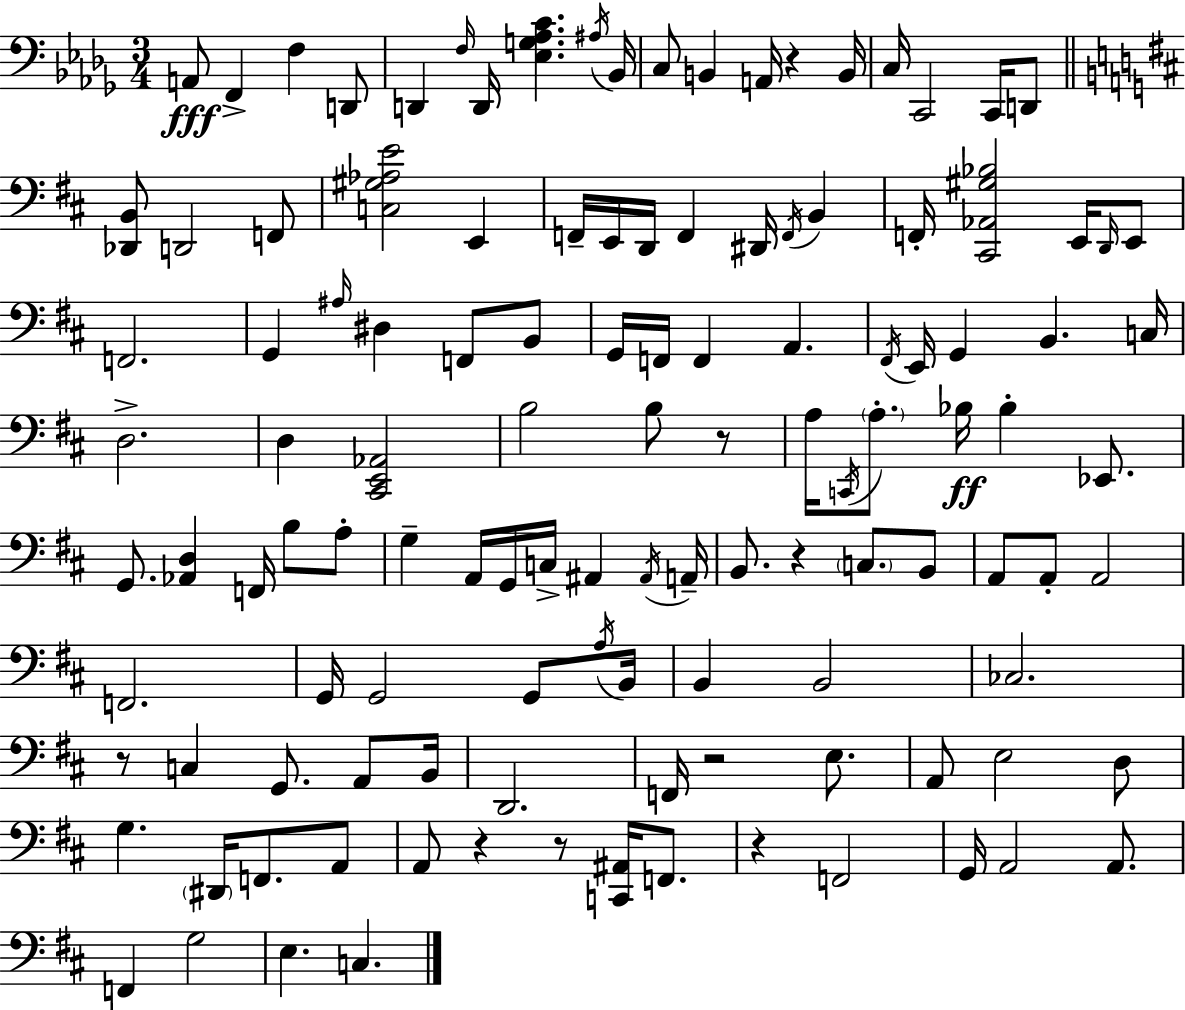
{
  \clef bass
  \numericTimeSignature
  \time 3/4
  \key bes \minor
  a,8\fff f,4-> f4 d,8 | d,4 \grace { f16 } d,16 <ees g aes c'>4. \acciaccatura { ais16 } bes,16 | c8 b,4 a,16 r4 b,16 | c16 c,2 c,16 d,8 | \break \bar "||" \break \key b \minor <des, b,>8 d,2 f,8 | <c gis aes e'>2 e,4 | f,16-- e,16 d,16 f,4 dis,16 \acciaccatura { f,16 } b,4 | f,16-. <cis, aes, gis bes>2 e,16 \grace { d,16 } e,8 | \break f,2. | g,4 \grace { ais16 } dis4 f,8 b,8 | g,16 f,16 f,4 a,4. | \acciaccatura { fis,16 } e,16 g,4 b,4. c16 | \break d2.-> | d4 <cis, e, aes,>2 | b2 b8 r8 | a16 \acciaccatura { c,16 } \parenthesize a8.-. bes16\ff bes4-. ees,8. | \break g,8. <aes, d>4 f,16 b8 a8-. | g4-- a,16 g,16 c16-> ais,4 \acciaccatura { ais,16 } a,16-- | b,8. r4 \parenthesize c8. b,8 | a,8 a,8-. a,2 | \break f,2. | g,16 g,2 g,8 \acciaccatura { a16 } b,16 | b,4 b,2 | ces2. | \break r8 c4 g,8. a,8 b,16 | d,2. | f,16 r2 e8. | a,8 e2 d8 | \break g4. \parenthesize dis,16 f,8. a,8 | a,8 r4 r8 <c, ais,>16 f,8. | r4 f,2 | g,16 a,2 a,8. | \break f,4 g2 | e4. c4. | \bar "|."
}